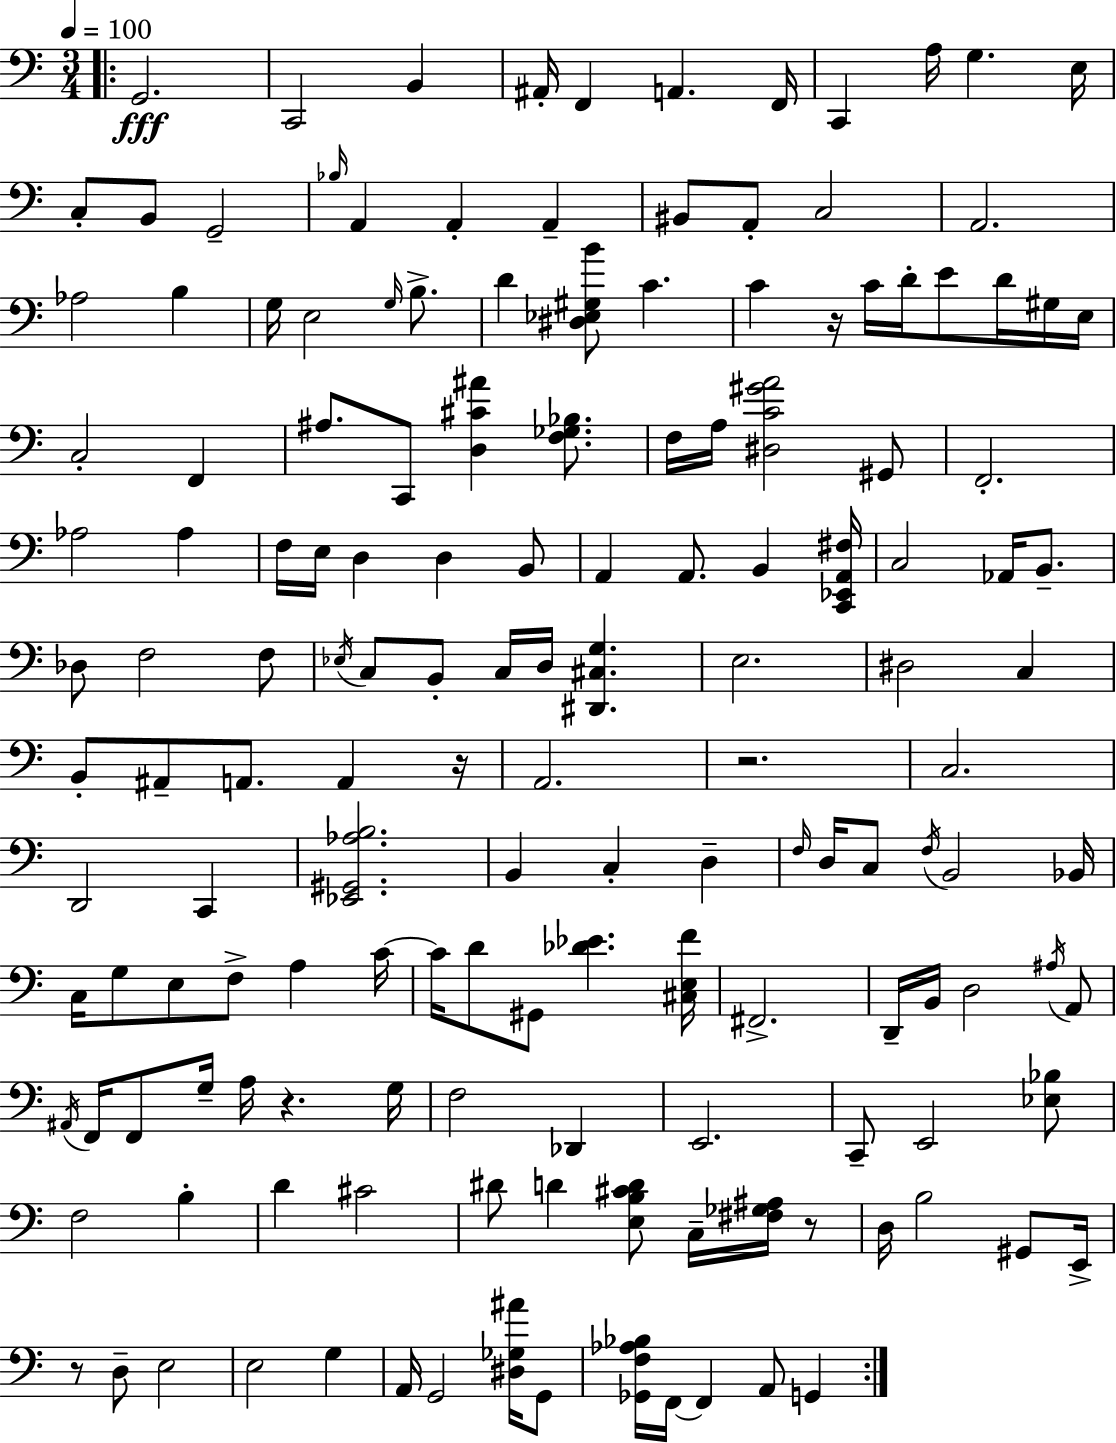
G2/h. C2/h B2/q A#2/s F2/q A2/q. F2/s C2/q A3/s G3/q. E3/s C3/e B2/e G2/h {Bb3/s} A2/q A2/q A2/q B#2/e A2/e C3/h A2/h. Ab3/h B3/q G3/s E3/h {G3/s} B3/e. D4/q [D#3,Eb3,G#3,B4]/e C4/q. C4/q R/s C4/s D4/s E4/e D4/s G#3/s E3/s C3/h F2/q A#3/e. C2/e [D3,C#4,A#4]/q [F3,Gb3,Bb3]/e. F3/s A3/s [D#3,C4,G#4,A4]/h G#2/e F2/h. Ab3/h Ab3/q F3/s E3/s D3/q D3/q B2/e A2/q A2/e. B2/q [C2,Eb2,A2,F#3]/s C3/h Ab2/s B2/e. Db3/e F3/h F3/e {Eb3/s} C3/e B2/e C3/s D3/s [D#2,C#3,G3]/q. E3/h. D#3/h C3/q B2/e A#2/e A2/e. A2/q R/s A2/h. R/h. C3/h. D2/h C2/q [Eb2,G#2,Ab3,B3]/h. B2/q C3/q D3/q {F3/s} D3/s C3/e {F3/s} B2/h Bb2/s C3/s G3/e E3/e F3/e A3/q C4/s C4/s D4/e G#2/e [Db4,Eb4]/q. [C#3,E3,F4]/s F#2/h. D2/s B2/s D3/h {A#3/s} A2/e {A#2/s} F2/s F2/e G3/s A3/s R/q. G3/s F3/h Db2/q E2/h. C2/e E2/h [Eb3,Bb3]/e F3/h B3/q D4/q C#4/h D#4/e D4/q [E3,B3,C#4,D4]/e C3/s [F#3,Gb3,A#3]/s R/e D3/s B3/h G#2/e E2/s R/e D3/e E3/h E3/h G3/q A2/s G2/h [D#3,Gb3,A#4]/s G2/e [Gb2,F3,Ab3,Bb3]/s F2/s F2/q A2/e G2/q